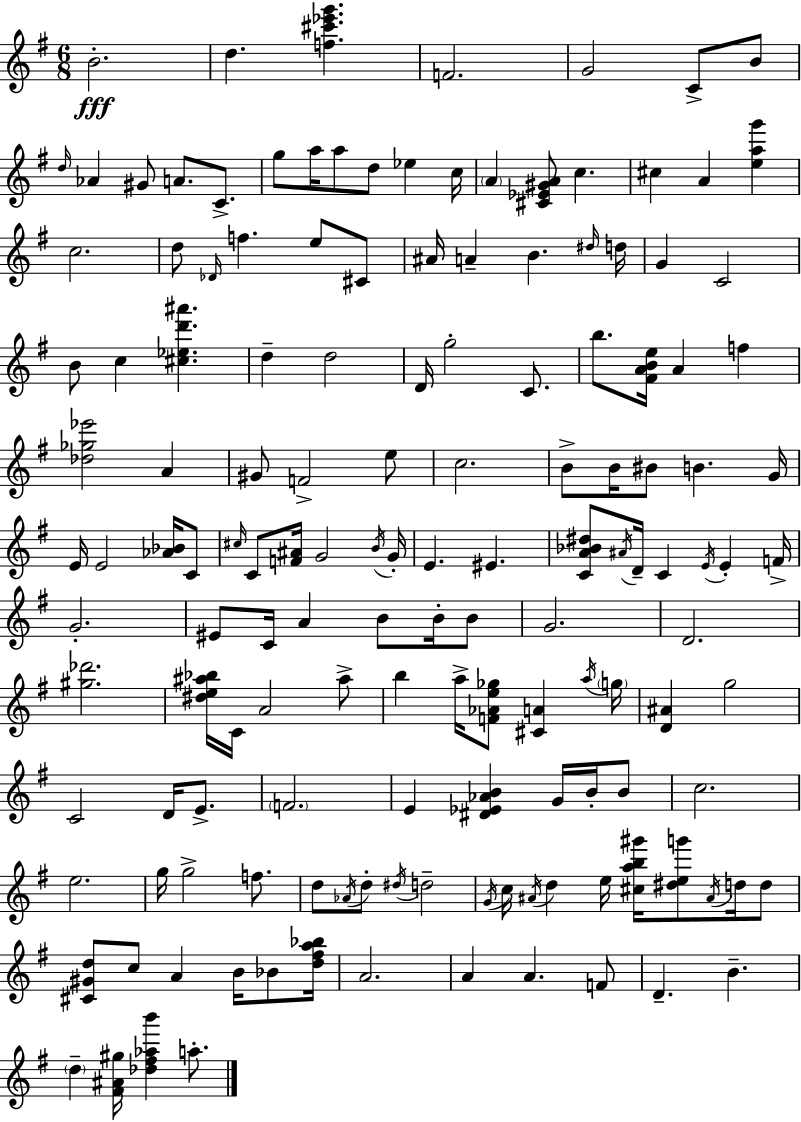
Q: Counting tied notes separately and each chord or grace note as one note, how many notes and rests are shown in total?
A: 146